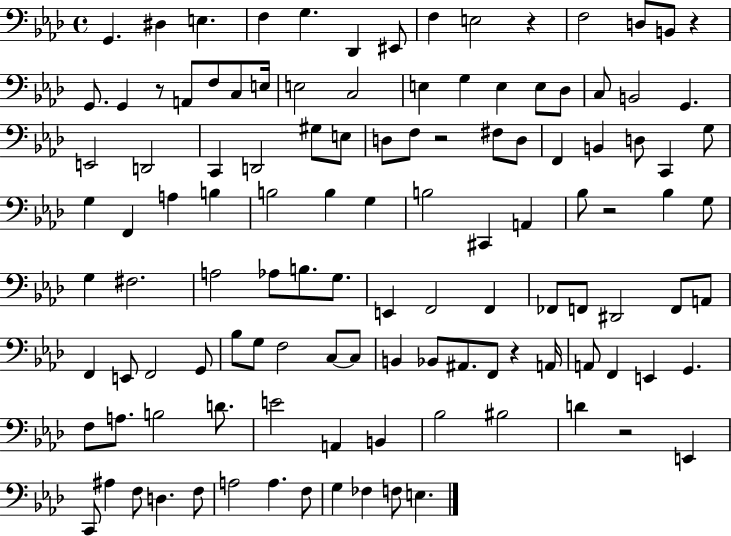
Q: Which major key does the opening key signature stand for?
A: Ab major